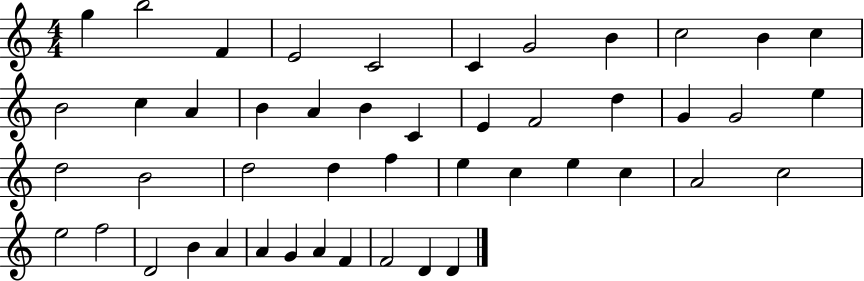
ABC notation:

X:1
T:
M:4/4
L:1/8
K:C
g2 b4 F2 | E4 C4 | C2 G4 B2 | c4 B2 c2 |
B4 c2 A2 | B2 A2 B2 C2 | E2 F4 d2 | G2 G4 e2 |
d4 B4 | d4 d2 f2 | e2 c2 e2 c2 | A4 c4 |
e4 f4 | D4 B2 A2 | A2 G2 A2 F2 | F4 D2 D2 |]